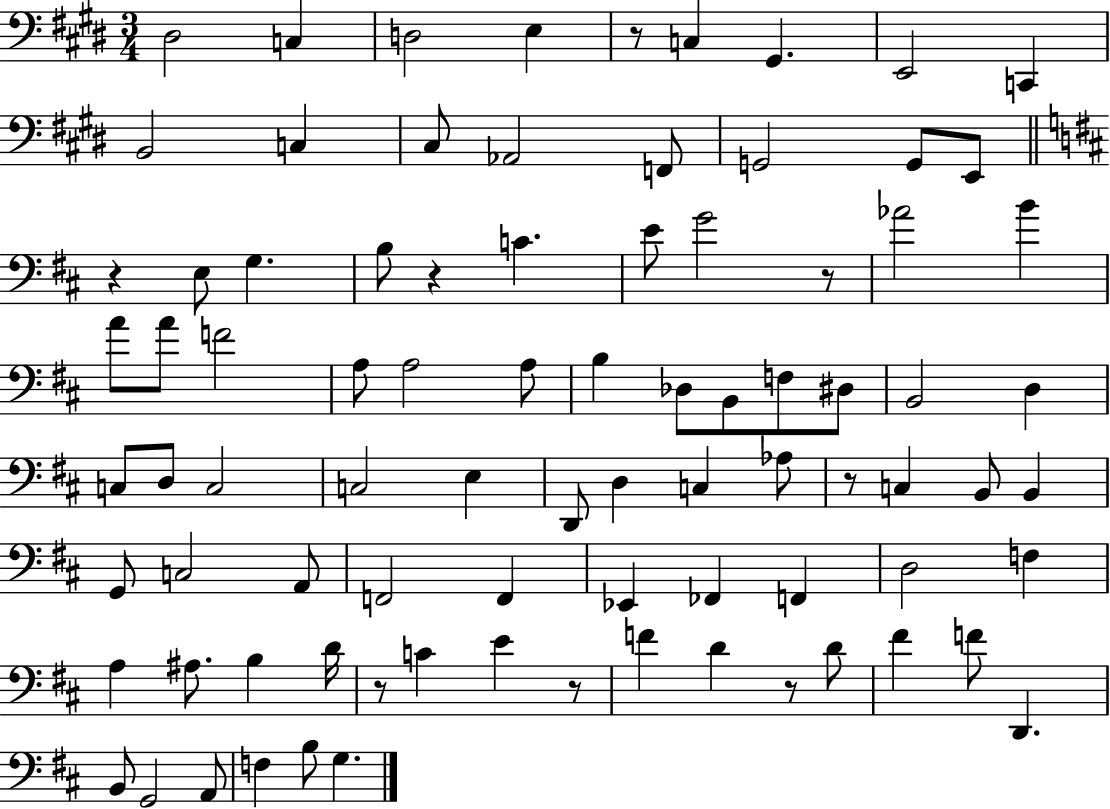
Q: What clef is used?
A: bass